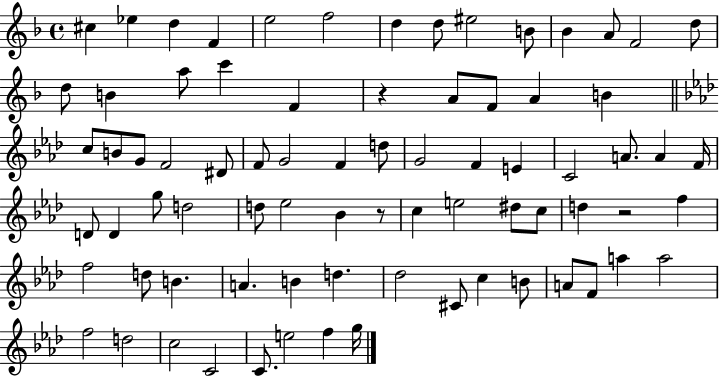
{
  \clef treble
  \time 4/4
  \defaultTimeSignature
  \key f \major
  cis''4 ees''4 d''4 f'4 | e''2 f''2 | d''4 d''8 eis''2 b'8 | bes'4 a'8 f'2 d''8 | \break d''8 b'4 a''8 c'''4 f'4 | r4 a'8 f'8 a'4 b'4 | \bar "||" \break \key aes \major c''8 b'8 g'8 f'2 dis'8 | f'8 g'2 f'4 d''8 | g'2 f'4 e'4 | c'2 a'8. a'4 f'16 | \break d'8 d'4 g''8 d''2 | d''8 ees''2 bes'4 r8 | c''4 e''2 dis''8 c''8 | d''4 r2 f''4 | \break f''2 d''8 b'4. | a'4. b'4 d''4. | des''2 cis'8 c''4 b'8 | a'8 f'8 a''4 a''2 | \break f''2 d''2 | c''2 c'2 | c'8. e''2 f''4 g''16 | \bar "|."
}